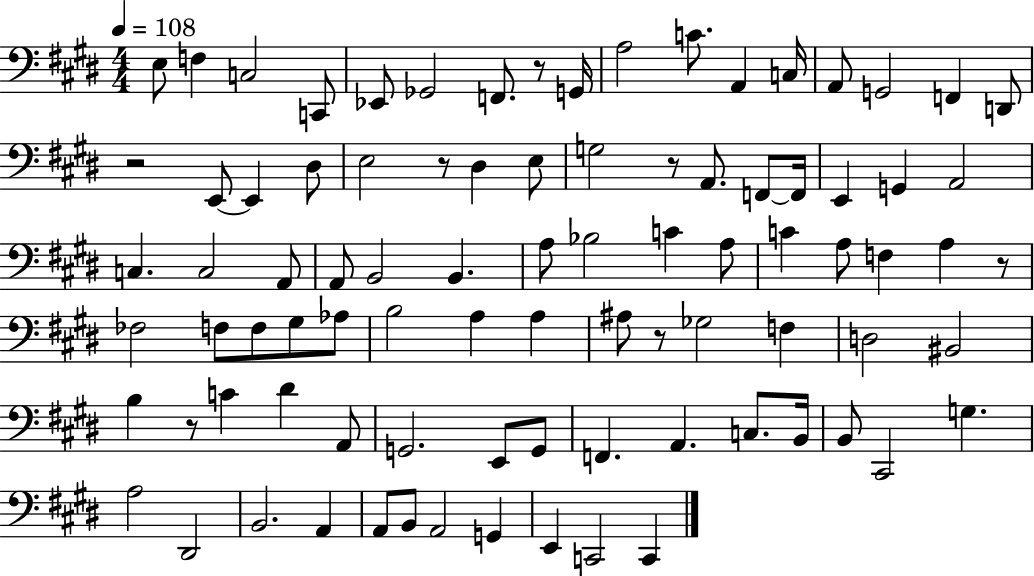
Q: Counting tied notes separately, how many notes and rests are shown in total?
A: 88